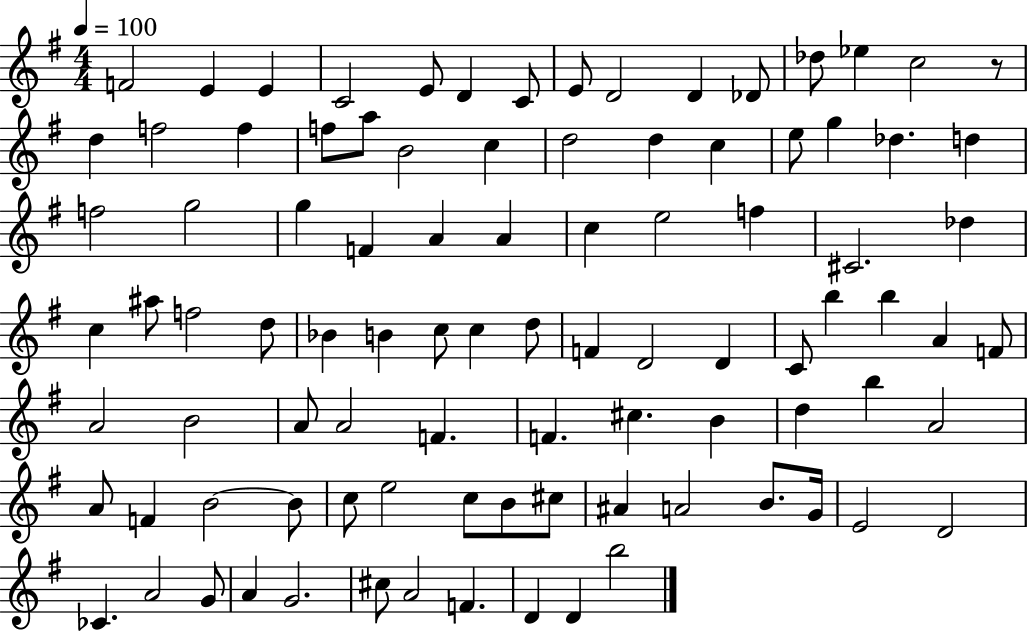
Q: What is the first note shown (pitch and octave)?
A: F4